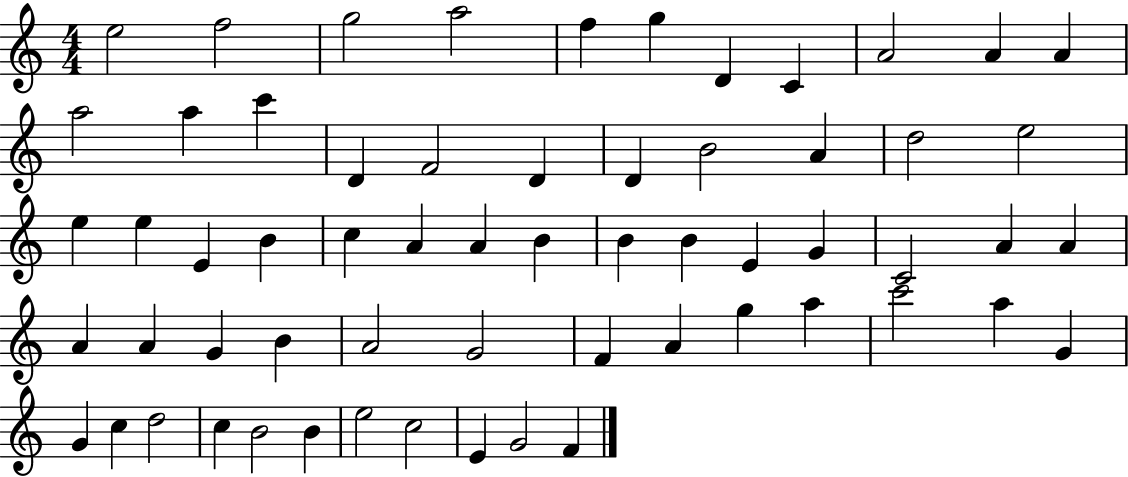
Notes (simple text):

E5/h F5/h G5/h A5/h F5/q G5/q D4/q C4/q A4/h A4/q A4/q A5/h A5/q C6/q D4/q F4/h D4/q D4/q B4/h A4/q D5/h E5/h E5/q E5/q E4/q B4/q C5/q A4/q A4/q B4/q B4/q B4/q E4/q G4/q C4/h A4/q A4/q A4/q A4/q G4/q B4/q A4/h G4/h F4/q A4/q G5/q A5/q C6/h A5/q G4/q G4/q C5/q D5/h C5/q B4/h B4/q E5/h C5/h E4/q G4/h F4/q